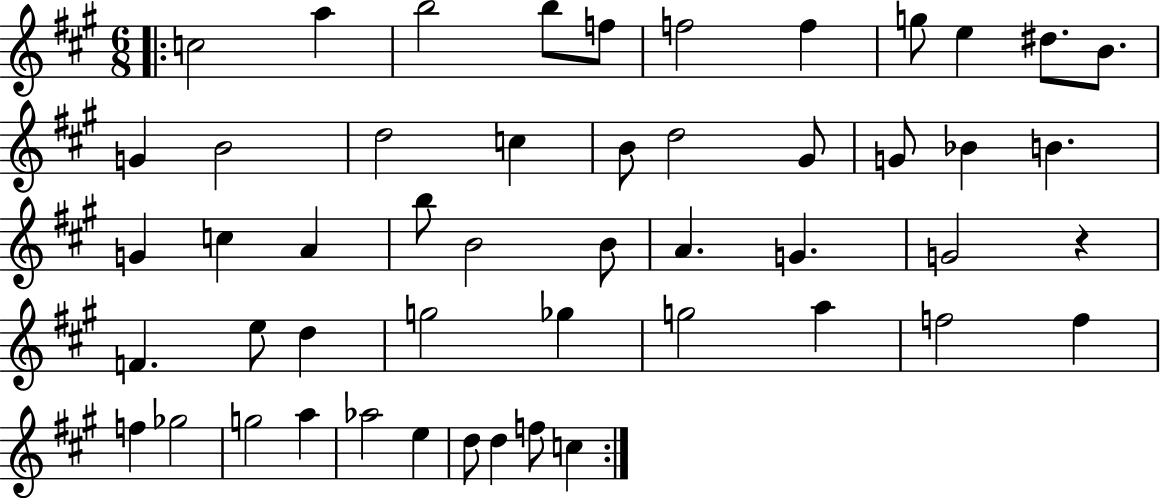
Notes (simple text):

C5/h A5/q B5/h B5/e F5/e F5/h F5/q G5/e E5/q D#5/e. B4/e. G4/q B4/h D5/h C5/q B4/e D5/h G#4/e G4/e Bb4/q B4/q. G4/q C5/q A4/q B5/e B4/h B4/e A4/q. G4/q. G4/h R/q F4/q. E5/e D5/q G5/h Gb5/q G5/h A5/q F5/h F5/q F5/q Gb5/h G5/h A5/q Ab5/h E5/q D5/e D5/q F5/e C5/q